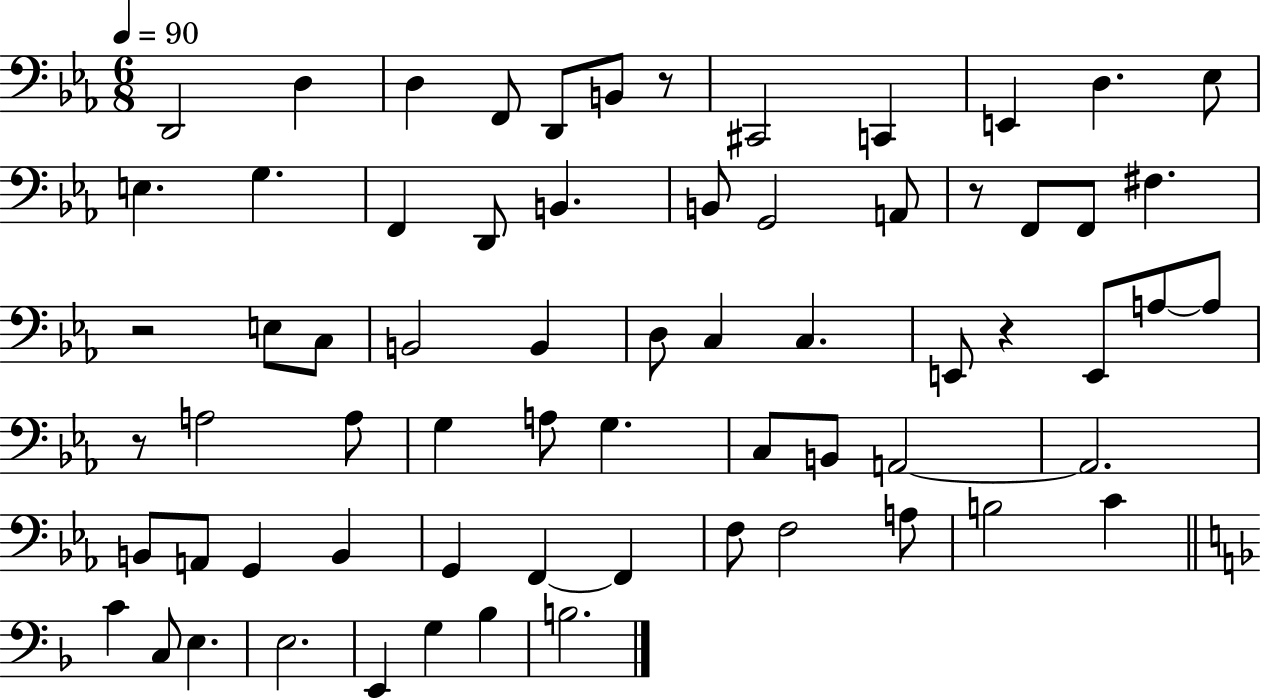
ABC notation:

X:1
T:
M:6/8
L:1/8
Q:1/4=90
K:Eb clef=bass
D,,4 D,2 | D,2 F,, D,, =B,, z | ^C,,4 =C,,2 | =E,,2 D,3 _E, |
=E,3 G,3 | F,,2 D,, =B,,3 | =B,, G,,4 =A,, | z F,, F,, ^F,3 |
z4 =E, C, | =B,,4 =B,,2 | D, C,2 C,3 | =E,, z2 =E,, =A,- =A, |
z =A,4 =A, | G,2 =A, G,3 | C, =B,, =A,,4- | =A,,6 |
=B,, =A,, G,,2 =B,,2 | G,,2 F,,2- F,,2 | F, F,4 =A, | =B,4 C2 ||
K:Dm clef=bass
C2 C, E,3 | E,6 | E,,2 G,2 B,2 | =B,6 |]